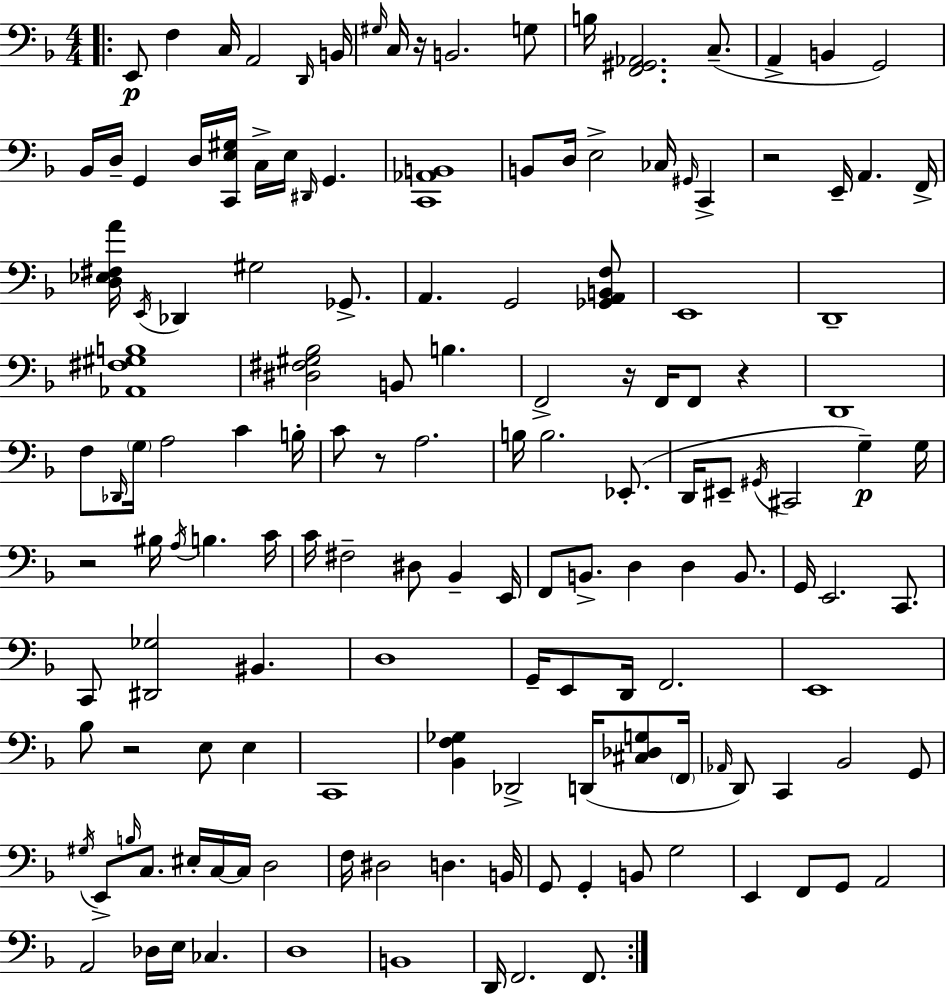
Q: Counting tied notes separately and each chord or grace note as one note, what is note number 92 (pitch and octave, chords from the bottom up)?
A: G2